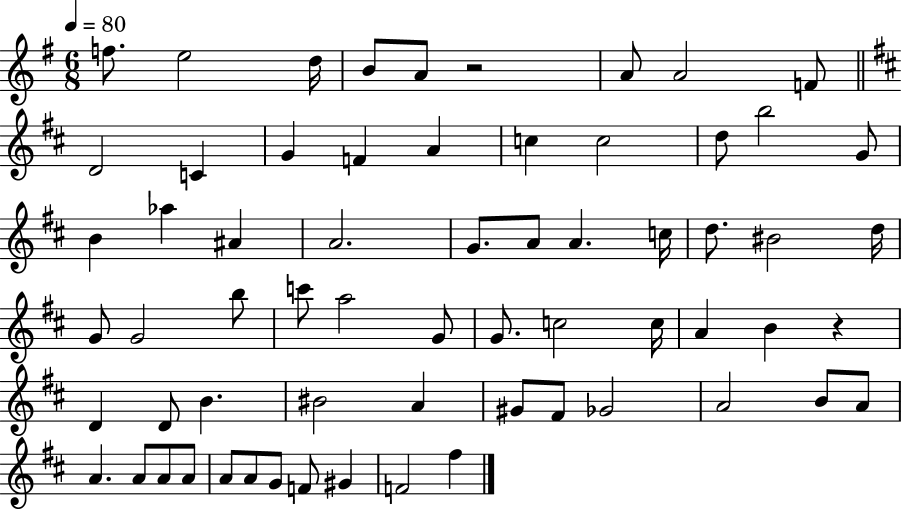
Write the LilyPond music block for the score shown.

{
  \clef treble
  \numericTimeSignature
  \time 6/8
  \key g \major
  \tempo 4 = 80
  f''8. e''2 d''16 | b'8 a'8 r2 | a'8 a'2 f'8 | \bar "||" \break \key d \major d'2 c'4 | g'4 f'4 a'4 | c''4 c''2 | d''8 b''2 g'8 | \break b'4 aes''4 ais'4 | a'2. | g'8. a'8 a'4. c''16 | d''8. bis'2 d''16 | \break g'8 g'2 b''8 | c'''8 a''2 g'8 | g'8. c''2 c''16 | a'4 b'4 r4 | \break d'4 d'8 b'4. | bis'2 a'4 | gis'8 fis'8 ges'2 | a'2 b'8 a'8 | \break a'4. a'8 a'8 a'8 | a'8 a'8 g'8 f'8 gis'4 | f'2 fis''4 | \bar "|."
}